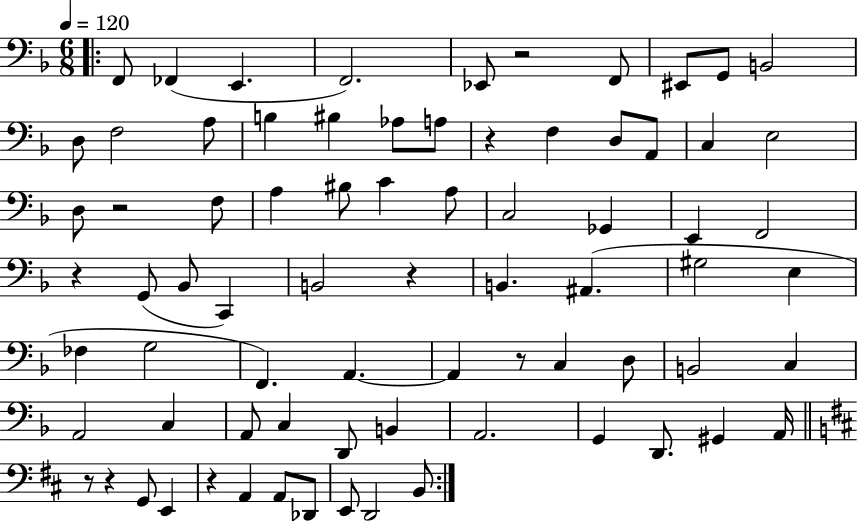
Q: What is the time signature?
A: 6/8